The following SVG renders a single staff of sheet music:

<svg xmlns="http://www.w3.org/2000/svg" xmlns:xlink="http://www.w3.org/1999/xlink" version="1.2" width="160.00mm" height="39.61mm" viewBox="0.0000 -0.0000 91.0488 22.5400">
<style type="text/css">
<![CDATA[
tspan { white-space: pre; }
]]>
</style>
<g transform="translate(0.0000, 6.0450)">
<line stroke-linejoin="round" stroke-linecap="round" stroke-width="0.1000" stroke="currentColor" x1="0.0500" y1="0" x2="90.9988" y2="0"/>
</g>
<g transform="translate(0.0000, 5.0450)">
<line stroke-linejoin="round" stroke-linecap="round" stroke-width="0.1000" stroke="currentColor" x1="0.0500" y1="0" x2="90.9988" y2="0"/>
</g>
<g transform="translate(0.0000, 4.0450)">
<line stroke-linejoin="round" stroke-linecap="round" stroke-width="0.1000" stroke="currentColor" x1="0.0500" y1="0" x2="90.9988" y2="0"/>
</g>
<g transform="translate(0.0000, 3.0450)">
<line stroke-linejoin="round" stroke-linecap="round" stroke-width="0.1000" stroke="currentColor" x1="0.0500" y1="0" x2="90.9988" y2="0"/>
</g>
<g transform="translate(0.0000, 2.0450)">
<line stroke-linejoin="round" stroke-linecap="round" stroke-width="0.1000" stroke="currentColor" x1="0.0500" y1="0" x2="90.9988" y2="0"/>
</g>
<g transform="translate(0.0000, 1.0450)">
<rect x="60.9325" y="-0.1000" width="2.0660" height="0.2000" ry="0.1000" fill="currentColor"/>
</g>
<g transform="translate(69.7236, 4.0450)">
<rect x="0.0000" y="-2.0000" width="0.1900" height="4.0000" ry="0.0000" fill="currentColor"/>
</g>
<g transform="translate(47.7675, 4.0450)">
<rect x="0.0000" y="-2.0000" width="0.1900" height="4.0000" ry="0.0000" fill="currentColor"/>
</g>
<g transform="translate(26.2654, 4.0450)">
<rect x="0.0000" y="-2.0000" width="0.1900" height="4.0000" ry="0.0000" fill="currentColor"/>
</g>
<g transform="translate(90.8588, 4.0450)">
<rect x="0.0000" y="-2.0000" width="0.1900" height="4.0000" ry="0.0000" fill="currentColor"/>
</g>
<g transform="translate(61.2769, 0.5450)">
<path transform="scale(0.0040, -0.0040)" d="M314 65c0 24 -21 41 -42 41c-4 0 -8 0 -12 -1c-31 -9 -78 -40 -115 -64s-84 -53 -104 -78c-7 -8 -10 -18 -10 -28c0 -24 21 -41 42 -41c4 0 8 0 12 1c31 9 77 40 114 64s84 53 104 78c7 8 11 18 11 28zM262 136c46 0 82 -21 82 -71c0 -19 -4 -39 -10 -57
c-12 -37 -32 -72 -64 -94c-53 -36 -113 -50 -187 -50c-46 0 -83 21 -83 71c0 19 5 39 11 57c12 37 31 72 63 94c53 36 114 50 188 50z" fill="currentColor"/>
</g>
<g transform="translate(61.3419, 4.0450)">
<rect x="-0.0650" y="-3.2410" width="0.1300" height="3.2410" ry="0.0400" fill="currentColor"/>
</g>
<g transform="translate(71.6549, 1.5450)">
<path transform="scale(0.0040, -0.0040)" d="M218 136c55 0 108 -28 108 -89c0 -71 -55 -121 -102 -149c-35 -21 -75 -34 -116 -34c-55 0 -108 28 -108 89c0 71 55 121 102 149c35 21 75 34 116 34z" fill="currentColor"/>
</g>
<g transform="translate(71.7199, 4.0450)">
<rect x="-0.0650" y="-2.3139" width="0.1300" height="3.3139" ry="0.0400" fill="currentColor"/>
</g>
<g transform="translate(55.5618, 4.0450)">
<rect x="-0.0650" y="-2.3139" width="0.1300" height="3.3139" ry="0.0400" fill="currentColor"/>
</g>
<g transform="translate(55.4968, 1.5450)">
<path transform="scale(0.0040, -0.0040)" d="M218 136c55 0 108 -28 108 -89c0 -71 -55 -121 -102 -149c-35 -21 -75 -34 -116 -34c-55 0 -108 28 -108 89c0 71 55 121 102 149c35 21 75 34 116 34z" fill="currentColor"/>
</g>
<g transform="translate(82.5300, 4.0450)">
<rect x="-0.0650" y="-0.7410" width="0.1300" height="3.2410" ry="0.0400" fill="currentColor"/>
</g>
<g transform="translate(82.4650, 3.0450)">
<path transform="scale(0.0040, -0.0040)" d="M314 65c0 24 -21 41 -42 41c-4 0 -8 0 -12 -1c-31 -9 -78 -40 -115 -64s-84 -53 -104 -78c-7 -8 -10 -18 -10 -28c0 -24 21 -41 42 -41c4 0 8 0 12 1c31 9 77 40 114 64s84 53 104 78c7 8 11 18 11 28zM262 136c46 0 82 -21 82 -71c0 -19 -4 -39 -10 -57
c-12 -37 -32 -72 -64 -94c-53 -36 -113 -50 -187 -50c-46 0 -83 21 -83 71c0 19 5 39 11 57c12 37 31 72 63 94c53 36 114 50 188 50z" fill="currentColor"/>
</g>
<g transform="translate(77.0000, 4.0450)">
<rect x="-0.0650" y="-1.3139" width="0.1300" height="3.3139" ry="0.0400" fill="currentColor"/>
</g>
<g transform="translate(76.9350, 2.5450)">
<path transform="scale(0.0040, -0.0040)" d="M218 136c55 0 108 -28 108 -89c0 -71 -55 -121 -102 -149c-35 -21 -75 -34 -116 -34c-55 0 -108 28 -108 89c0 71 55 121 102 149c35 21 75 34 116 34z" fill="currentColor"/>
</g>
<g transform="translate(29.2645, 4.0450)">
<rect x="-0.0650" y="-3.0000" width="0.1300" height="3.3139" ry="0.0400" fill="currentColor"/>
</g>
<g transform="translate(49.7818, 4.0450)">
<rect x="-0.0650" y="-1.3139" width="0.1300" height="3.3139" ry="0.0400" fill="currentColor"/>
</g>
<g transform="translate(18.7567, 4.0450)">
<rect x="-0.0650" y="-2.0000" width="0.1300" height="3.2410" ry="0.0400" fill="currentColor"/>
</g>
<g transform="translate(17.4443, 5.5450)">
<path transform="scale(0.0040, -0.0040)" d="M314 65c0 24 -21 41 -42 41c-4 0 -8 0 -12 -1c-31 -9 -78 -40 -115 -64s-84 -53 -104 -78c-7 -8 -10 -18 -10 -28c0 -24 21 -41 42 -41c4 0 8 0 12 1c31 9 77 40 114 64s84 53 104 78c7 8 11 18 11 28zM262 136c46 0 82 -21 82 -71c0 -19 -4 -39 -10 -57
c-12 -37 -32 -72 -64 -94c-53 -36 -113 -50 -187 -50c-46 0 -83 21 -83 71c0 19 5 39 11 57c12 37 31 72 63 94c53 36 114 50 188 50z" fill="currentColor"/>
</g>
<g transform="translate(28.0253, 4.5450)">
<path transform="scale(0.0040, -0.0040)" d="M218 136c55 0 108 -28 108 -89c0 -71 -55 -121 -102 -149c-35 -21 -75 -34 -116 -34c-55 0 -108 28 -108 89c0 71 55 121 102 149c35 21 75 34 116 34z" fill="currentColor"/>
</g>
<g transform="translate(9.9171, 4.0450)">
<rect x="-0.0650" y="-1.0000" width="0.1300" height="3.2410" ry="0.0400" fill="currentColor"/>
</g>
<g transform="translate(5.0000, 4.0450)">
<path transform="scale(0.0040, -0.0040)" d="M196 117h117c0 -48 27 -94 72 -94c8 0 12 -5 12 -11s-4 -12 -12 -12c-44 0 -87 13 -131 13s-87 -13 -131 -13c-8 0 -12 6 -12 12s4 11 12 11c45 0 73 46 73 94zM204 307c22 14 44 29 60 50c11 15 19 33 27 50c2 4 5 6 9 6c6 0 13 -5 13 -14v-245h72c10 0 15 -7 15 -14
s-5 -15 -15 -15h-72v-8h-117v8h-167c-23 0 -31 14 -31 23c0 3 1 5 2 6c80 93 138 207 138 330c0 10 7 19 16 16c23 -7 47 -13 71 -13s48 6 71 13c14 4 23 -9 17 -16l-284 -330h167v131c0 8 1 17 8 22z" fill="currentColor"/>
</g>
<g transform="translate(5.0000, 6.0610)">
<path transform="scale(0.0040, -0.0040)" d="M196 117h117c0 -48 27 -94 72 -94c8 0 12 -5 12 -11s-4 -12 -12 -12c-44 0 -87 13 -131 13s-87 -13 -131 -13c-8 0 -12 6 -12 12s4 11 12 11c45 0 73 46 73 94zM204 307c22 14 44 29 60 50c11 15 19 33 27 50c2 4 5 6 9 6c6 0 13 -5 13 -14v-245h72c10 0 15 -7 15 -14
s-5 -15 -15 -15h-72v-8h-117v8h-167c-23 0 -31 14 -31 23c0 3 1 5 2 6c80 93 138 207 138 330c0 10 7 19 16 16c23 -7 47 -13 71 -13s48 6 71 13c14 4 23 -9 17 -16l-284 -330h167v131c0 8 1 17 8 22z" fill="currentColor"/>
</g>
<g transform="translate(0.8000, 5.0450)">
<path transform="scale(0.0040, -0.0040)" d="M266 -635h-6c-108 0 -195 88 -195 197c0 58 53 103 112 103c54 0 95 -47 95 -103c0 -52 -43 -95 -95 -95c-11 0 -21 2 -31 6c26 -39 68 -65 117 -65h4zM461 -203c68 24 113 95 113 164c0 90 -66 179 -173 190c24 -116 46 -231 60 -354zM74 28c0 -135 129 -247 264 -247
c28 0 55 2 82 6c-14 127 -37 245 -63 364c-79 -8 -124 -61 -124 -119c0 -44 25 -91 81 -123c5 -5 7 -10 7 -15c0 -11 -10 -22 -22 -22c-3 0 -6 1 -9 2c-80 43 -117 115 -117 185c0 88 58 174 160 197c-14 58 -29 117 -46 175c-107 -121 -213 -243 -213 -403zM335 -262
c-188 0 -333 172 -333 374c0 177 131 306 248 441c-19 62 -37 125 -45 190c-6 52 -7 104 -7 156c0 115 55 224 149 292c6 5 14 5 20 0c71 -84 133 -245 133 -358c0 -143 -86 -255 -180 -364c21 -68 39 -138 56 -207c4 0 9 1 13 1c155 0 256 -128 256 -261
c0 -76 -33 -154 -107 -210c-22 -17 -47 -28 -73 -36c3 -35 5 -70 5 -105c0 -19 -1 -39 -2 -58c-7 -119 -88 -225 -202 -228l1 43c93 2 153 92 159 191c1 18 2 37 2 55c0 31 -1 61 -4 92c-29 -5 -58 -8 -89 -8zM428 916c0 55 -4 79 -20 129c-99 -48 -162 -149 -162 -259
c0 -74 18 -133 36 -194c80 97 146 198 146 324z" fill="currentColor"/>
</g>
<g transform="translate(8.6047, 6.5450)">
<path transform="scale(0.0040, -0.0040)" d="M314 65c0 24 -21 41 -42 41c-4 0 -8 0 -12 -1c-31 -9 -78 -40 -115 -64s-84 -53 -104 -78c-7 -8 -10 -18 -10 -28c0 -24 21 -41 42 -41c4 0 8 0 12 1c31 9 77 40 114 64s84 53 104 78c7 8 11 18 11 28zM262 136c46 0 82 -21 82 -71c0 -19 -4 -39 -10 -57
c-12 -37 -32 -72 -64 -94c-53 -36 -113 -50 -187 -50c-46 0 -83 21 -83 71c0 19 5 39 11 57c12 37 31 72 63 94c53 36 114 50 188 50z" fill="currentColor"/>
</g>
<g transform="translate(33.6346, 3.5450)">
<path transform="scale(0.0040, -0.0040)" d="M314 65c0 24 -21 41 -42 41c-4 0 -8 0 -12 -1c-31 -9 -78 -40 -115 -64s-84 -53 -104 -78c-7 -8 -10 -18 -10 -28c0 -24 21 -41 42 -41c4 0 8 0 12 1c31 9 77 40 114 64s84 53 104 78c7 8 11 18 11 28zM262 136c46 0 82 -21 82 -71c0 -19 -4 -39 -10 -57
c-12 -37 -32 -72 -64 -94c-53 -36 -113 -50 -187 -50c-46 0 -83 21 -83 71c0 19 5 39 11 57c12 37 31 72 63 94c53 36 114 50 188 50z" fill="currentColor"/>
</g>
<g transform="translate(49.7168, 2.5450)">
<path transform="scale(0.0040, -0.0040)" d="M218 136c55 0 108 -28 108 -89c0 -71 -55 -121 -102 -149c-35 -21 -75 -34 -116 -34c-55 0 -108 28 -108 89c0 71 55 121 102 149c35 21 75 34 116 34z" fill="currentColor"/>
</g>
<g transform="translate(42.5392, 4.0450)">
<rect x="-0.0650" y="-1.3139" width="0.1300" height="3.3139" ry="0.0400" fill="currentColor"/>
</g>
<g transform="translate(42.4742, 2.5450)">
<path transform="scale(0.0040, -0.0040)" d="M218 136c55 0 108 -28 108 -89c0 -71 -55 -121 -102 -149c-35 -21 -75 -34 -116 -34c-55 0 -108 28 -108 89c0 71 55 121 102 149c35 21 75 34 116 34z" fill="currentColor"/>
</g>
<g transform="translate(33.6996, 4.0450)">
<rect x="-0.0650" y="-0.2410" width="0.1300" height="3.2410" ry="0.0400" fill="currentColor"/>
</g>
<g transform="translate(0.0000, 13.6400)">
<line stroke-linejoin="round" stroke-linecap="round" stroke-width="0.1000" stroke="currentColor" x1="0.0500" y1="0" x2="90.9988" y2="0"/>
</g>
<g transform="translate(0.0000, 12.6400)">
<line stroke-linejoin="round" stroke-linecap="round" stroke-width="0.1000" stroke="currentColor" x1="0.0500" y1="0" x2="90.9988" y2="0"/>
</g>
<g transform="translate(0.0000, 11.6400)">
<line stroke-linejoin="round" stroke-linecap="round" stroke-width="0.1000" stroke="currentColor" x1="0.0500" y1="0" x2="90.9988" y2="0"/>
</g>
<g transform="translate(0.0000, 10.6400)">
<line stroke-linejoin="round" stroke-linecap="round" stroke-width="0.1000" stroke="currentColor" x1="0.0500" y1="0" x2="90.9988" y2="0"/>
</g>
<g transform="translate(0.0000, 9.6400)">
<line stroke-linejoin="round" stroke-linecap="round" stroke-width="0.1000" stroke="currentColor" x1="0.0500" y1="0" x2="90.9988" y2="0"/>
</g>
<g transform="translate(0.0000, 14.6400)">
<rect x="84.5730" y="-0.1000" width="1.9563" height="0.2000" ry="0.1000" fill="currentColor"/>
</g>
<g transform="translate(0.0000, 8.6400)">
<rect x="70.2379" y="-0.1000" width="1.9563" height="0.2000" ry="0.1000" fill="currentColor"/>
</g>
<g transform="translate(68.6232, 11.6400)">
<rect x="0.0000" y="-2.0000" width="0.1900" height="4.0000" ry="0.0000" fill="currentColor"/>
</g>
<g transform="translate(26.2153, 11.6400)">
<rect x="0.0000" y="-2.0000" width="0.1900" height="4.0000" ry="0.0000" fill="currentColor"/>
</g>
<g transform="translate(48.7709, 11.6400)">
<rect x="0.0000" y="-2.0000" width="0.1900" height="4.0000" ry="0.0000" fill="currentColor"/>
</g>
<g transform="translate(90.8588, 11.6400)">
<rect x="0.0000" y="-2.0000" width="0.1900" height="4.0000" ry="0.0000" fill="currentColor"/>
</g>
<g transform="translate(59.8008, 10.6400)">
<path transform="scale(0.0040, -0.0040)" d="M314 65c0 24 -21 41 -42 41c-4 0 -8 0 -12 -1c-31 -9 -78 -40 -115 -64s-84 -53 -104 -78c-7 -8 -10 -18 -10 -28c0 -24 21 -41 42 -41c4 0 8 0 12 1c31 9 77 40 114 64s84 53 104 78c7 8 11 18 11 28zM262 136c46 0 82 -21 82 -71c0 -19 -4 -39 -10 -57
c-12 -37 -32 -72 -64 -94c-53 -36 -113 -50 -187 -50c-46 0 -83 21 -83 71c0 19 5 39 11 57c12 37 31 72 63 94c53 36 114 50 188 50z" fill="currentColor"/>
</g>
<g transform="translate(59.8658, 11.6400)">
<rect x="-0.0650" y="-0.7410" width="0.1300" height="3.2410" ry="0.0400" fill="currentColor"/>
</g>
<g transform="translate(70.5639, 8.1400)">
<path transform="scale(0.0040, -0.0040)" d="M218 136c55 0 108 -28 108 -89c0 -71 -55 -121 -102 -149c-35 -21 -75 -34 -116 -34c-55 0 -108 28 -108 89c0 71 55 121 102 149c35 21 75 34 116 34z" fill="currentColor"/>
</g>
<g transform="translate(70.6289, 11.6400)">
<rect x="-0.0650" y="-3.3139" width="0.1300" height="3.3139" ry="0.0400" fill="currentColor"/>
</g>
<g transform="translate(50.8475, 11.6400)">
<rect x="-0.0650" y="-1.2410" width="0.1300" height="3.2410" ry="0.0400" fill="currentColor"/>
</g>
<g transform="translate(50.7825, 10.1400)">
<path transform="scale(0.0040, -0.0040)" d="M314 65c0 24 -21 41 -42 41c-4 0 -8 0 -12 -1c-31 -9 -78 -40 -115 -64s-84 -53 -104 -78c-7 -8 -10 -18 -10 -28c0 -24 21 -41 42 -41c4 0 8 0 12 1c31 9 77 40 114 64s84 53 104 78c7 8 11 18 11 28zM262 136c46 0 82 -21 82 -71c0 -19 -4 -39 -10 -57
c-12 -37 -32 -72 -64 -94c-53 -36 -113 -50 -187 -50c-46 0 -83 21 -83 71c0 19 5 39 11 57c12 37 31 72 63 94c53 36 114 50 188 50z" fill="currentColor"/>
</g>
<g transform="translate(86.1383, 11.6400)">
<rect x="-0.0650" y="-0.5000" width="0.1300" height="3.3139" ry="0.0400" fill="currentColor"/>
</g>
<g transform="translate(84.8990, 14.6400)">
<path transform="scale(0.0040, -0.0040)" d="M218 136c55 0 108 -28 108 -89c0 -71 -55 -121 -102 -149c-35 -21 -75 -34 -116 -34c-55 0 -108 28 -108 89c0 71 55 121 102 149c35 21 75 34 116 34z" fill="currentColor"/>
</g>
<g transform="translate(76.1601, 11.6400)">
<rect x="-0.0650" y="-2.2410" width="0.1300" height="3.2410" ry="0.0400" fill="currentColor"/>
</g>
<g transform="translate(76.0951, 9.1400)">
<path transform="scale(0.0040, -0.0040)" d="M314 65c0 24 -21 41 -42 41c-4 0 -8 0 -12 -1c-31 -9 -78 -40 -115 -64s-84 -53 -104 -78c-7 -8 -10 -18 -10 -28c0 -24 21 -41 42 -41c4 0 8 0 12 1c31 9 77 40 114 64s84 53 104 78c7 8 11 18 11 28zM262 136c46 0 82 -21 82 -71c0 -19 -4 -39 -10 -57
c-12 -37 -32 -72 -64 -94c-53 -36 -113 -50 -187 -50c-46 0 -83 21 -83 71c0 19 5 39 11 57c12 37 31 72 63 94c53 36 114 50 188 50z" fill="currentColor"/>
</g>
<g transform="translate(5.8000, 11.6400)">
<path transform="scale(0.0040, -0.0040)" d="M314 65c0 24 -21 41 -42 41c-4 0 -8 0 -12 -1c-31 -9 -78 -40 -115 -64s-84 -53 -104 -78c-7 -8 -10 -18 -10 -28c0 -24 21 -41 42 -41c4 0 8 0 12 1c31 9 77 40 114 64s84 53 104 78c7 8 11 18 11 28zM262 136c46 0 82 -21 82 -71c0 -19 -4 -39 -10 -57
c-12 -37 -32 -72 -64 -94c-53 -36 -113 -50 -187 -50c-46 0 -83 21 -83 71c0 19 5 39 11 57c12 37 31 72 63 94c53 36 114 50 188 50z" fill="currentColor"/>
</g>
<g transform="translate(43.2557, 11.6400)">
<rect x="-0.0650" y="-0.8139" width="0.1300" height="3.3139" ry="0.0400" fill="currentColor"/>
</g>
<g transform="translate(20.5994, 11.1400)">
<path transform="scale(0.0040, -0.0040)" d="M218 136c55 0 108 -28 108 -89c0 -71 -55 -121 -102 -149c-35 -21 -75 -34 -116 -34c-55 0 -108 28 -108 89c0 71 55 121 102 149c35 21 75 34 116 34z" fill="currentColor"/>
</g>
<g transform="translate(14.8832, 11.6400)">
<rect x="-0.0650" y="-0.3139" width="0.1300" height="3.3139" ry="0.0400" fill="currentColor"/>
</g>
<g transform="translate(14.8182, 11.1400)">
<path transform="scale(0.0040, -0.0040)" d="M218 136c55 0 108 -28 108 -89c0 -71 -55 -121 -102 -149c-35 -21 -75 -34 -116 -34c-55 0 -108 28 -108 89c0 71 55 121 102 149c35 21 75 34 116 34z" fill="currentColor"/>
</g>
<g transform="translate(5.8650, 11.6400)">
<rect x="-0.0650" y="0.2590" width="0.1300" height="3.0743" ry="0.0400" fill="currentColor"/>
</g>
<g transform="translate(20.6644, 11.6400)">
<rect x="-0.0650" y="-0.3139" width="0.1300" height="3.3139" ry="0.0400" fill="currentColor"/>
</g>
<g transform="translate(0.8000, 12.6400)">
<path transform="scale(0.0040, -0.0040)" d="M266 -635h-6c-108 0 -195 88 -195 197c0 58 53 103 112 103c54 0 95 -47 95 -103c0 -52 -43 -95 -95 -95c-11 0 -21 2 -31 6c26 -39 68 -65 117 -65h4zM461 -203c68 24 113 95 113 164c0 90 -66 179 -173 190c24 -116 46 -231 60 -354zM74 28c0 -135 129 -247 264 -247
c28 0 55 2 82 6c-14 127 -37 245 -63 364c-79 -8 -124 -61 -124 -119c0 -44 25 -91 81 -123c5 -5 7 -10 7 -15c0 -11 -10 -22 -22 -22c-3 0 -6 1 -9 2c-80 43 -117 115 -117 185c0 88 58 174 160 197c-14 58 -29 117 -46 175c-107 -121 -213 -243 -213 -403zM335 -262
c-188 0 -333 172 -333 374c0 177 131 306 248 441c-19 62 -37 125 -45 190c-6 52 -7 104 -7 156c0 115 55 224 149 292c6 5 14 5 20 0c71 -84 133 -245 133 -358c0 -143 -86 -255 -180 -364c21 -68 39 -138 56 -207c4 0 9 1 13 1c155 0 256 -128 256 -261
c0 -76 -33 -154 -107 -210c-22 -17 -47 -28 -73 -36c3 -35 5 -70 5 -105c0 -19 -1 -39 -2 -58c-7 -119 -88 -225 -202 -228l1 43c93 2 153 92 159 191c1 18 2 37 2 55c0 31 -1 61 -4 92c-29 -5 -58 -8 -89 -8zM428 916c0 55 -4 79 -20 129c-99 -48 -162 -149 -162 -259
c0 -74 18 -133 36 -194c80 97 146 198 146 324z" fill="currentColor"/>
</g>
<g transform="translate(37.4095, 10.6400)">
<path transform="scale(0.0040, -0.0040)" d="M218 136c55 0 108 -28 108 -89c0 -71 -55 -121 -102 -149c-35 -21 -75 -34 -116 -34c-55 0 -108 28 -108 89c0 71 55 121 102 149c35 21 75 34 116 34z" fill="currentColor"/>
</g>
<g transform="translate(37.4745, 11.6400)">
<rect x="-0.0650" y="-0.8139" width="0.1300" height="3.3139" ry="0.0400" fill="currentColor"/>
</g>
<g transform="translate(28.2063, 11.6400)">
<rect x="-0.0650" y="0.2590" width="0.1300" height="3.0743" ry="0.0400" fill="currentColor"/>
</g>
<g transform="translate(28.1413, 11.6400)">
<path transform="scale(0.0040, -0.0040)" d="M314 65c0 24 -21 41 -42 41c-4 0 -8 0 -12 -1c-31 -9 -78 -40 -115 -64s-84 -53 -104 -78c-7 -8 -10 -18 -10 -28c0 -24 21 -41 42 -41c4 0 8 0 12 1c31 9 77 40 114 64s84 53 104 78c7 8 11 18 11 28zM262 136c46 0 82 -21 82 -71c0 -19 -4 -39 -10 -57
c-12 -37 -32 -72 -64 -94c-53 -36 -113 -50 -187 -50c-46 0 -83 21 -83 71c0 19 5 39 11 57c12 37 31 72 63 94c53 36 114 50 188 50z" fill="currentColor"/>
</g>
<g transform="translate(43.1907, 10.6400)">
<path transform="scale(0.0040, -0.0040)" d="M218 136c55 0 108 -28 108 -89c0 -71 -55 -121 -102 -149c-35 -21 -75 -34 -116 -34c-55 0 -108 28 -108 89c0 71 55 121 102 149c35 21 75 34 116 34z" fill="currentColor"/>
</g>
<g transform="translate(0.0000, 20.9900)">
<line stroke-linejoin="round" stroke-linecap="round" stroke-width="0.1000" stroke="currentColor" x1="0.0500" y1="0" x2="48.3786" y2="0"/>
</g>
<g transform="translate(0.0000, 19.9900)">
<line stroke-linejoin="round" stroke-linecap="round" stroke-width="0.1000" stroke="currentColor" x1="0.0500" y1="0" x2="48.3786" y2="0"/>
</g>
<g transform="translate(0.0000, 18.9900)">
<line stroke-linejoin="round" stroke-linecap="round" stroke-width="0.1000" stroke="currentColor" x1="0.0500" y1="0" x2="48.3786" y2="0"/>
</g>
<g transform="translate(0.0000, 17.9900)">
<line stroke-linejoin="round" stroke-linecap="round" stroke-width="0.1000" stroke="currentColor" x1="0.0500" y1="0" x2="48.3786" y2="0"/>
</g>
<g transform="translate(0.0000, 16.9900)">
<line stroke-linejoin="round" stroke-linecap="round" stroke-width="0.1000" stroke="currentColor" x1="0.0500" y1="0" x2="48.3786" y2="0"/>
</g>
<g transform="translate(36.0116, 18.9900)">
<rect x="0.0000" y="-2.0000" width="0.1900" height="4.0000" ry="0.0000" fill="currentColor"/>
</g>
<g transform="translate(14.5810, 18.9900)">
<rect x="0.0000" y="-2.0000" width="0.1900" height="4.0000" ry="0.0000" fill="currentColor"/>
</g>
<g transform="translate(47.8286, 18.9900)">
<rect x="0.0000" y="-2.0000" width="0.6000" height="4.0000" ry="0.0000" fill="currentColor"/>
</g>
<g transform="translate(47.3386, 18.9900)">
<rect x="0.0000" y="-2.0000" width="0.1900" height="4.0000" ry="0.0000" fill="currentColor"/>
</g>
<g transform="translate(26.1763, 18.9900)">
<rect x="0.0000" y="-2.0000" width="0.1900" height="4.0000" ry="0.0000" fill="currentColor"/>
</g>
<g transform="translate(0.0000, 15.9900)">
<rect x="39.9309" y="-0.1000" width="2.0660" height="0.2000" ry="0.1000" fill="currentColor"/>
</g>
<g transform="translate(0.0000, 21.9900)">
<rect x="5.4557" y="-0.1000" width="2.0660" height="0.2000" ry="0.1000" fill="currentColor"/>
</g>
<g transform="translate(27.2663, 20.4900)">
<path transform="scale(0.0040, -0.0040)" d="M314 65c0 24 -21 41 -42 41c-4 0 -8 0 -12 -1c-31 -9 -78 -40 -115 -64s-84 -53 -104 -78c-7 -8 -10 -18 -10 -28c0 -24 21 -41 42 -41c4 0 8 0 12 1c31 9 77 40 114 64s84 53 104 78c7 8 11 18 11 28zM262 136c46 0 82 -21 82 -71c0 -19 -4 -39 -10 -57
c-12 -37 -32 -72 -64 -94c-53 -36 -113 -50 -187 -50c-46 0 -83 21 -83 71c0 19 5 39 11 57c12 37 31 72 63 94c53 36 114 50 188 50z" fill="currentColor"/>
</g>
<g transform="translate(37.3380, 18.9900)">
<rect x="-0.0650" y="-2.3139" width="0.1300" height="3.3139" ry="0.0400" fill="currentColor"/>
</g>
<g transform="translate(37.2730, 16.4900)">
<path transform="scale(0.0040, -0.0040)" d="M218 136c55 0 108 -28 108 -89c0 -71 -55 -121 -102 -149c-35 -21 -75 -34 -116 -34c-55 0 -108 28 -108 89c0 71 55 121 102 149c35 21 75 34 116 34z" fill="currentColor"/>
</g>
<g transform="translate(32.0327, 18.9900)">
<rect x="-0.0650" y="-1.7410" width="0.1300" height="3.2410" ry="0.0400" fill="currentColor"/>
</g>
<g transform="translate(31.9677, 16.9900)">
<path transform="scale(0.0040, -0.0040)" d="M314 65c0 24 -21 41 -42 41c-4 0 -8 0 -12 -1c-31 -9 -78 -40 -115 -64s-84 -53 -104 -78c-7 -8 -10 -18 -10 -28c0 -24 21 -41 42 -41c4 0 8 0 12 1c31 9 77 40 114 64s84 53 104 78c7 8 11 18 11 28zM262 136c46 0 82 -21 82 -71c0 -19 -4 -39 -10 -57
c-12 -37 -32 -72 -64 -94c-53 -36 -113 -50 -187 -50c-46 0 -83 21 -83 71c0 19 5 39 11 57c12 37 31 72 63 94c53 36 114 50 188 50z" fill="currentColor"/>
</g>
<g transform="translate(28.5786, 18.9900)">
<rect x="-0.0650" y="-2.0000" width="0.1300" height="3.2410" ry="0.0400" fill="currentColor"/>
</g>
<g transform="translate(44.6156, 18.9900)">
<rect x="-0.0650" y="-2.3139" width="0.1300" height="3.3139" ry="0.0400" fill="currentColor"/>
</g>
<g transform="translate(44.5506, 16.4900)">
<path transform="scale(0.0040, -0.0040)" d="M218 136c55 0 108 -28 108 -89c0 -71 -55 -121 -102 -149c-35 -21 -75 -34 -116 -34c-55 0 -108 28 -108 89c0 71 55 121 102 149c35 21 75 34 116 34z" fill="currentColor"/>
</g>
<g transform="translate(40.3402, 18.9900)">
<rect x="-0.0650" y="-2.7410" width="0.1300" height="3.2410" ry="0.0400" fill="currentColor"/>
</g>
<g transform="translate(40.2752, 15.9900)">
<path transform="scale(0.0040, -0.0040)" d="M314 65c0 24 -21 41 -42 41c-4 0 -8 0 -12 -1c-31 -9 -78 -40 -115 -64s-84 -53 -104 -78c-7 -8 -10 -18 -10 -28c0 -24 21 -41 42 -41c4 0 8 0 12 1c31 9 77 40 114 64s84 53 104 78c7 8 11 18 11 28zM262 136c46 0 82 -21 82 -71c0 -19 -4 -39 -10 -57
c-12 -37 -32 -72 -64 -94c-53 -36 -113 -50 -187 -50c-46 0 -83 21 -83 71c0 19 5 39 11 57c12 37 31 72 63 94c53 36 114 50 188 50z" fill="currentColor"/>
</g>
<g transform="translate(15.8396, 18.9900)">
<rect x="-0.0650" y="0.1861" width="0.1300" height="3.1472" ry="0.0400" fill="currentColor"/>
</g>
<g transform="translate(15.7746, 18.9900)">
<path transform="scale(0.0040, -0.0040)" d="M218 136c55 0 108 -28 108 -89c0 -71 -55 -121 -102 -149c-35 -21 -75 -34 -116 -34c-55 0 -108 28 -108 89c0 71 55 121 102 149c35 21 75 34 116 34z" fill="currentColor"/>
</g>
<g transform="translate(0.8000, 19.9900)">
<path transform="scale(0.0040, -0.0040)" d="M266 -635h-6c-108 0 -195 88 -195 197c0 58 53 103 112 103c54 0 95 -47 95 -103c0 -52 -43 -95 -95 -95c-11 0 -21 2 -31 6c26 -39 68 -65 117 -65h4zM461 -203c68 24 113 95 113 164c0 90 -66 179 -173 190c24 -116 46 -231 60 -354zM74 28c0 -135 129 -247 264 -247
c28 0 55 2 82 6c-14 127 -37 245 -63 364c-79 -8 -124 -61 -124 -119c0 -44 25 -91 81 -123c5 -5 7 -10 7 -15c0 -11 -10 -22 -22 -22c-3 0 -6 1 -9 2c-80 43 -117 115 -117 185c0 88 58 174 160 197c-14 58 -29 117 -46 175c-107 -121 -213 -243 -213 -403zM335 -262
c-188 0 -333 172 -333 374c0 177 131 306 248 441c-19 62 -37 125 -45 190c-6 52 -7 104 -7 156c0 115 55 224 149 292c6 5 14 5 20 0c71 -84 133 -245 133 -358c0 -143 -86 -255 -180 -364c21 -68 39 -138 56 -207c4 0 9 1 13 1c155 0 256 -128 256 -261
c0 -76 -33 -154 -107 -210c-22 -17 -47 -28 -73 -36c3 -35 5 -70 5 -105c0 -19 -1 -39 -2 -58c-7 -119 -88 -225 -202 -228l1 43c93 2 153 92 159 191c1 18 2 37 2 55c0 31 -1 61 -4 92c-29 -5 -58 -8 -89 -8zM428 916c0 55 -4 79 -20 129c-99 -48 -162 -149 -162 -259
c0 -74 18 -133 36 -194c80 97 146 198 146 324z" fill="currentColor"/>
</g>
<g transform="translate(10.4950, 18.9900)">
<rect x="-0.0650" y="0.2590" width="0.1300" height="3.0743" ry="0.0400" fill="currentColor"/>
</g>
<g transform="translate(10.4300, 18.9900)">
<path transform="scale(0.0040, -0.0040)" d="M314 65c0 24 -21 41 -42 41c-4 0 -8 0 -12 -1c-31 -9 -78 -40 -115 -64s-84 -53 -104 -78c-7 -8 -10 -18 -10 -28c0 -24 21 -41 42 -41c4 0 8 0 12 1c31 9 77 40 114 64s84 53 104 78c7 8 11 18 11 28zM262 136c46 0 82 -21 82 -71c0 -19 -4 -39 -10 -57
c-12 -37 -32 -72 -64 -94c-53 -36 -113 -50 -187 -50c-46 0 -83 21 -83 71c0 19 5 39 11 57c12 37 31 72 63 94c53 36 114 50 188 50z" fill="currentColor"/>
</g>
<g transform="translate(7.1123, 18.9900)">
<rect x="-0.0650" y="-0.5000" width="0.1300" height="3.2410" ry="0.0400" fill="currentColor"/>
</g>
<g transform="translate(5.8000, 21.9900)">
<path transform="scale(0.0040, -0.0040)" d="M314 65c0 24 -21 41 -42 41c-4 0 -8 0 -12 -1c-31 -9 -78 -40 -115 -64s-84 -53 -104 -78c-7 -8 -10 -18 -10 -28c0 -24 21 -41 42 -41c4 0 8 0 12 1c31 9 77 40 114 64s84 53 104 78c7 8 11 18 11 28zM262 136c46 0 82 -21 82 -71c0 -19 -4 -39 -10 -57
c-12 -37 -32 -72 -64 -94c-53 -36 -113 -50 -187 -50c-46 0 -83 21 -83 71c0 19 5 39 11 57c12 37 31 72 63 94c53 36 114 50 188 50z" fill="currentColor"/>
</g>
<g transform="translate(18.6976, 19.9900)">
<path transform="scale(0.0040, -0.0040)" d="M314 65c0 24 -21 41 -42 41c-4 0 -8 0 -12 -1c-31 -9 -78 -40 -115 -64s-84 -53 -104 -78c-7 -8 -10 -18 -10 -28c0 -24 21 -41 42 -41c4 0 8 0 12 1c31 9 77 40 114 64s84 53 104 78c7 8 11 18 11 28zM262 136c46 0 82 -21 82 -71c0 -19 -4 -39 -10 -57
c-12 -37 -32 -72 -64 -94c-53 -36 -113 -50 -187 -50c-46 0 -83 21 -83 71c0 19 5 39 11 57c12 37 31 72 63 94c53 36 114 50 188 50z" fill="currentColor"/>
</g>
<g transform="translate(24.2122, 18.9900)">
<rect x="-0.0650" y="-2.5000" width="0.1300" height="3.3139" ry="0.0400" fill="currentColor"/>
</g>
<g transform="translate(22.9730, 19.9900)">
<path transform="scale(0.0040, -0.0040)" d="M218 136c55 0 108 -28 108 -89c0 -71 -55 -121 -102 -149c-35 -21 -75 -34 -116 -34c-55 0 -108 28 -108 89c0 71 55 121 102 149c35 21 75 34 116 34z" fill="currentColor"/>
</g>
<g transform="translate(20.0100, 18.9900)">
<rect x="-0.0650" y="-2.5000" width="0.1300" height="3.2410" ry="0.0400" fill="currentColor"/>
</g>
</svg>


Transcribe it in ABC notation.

X:1
T:
M:4/4
L:1/8
K:C
D4 F4 | A2 c4 e2 | e2 g2 b4 | g2 e2 d4 |
B4 c2 c2 | B4 d2 d2 | e4 d4 | b2 g4 C2 |
C4 B4 | B2 G4 G2 | F4 f4 | g2 a4 g2 |]